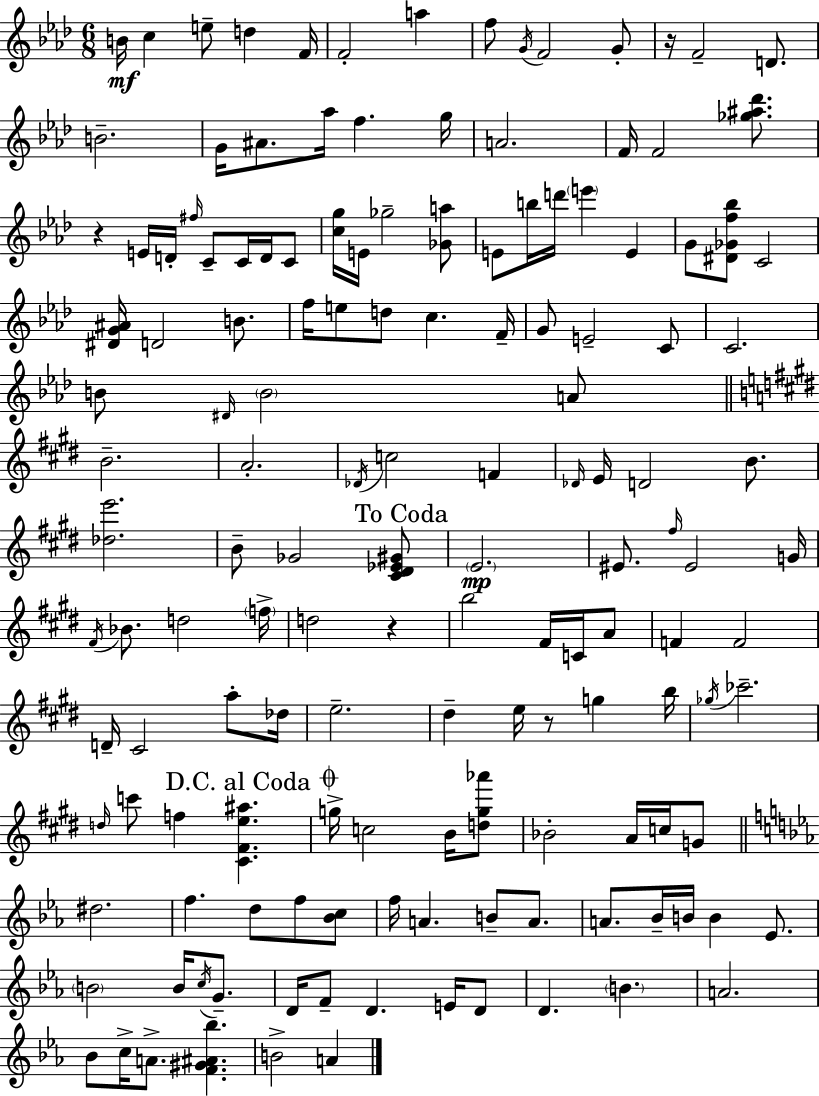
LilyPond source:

{
  \clef treble
  \numericTimeSignature
  \time 6/8
  \key f \minor
  b'16\mf c''4 e''8-- d''4 f'16 | f'2-. a''4 | f''8 \acciaccatura { g'16 } f'2 g'8-. | r16 f'2-- d'8. | \break b'2.-- | g'16 ais'8. aes''16 f''4. g''16 | a'2. | f'16 f'2 <ges'' ais'' des'''>8. | \break r4 e'16 d'16-. \grace { fis''16 } c'8-- c'16 d'16 c'8 | <c'' g''>16 e'16 ges''2-- <ges' a''>8 | e'8 b''16 d'''16 \parenthesize e'''4 e'4 | g'8 <dis' ges' f'' bes''>8 c'2 | \break <dis' g' ais'>16 d'2 b'8. | f''16 e''8 d''8 c''4. f'16-- | g'8 e'2-- c'8 | c'2. | \break b'8 \grace { dis'16 } \parenthesize b'2 a'8 | \bar "||" \break \key e \major b'2.-- | a'2.-. | \acciaccatura { des'16 } c''2 f'4 | \grace { des'16 } e'16 d'2 b'8. | \break <des'' e'''>2. | b'8-- ges'2 <cis' dis' ees' gis'>8 | \once \override Score.RehearsalMark.break-visibility = #begin-of-line-invisible \once \override Score.RehearsalMark.self-alignment-X = #RIGHT \mark "To Coda" \parenthesize e'2.\mp | eis'8. \grace { fis''16 } eis'2 g'16 | \break \acciaccatura { fis'16 } bes'8. d''2 \parenthesize f''16-> | d''2 r4 | b''2 fis'16 c'16 a'8 | f'4 f'2 | \break d'16-- cis'2 a''8-. des''16 | e''2.-- | dis''4-- e''16 r8 g''4 b''16 | \acciaccatura { ges''16 } ces'''2.-- | \break \grace { d''16 } c'''8 f''4 <cis' fis' e'' ais''>4. | \once \override Score.RehearsalMark.break-visibility = #begin-of-line-invisible \once \override Score.RehearsalMark.self-alignment-X = #RIGHT \mark "D.C. al Coda" <>^\markup { \musicglyph "scripts.coda" } g''16-> c''2 b'16 <d'' g'' aes'''>8 | bes'2-. a'16 c''16 g'8 | \bar "||" \break \key ees \major dis''2. | f''4. d''8 f''8 <bes' c''>8 | f''16 a'4. b'8-- a'8. | a'8. bes'16-- b'16 b'4 ees'8. | \break \parenthesize b'2 b'16 \acciaccatura { c''16 } g'8.-- | d'16 f'8-- d'4. e'16 d'8 | d'4. \parenthesize b'4. | a'2. | \break bes'8 c''16-> a'8.-> <f' gis' ais' bes''>4. | b'2-> a'4 | \bar "|."
}